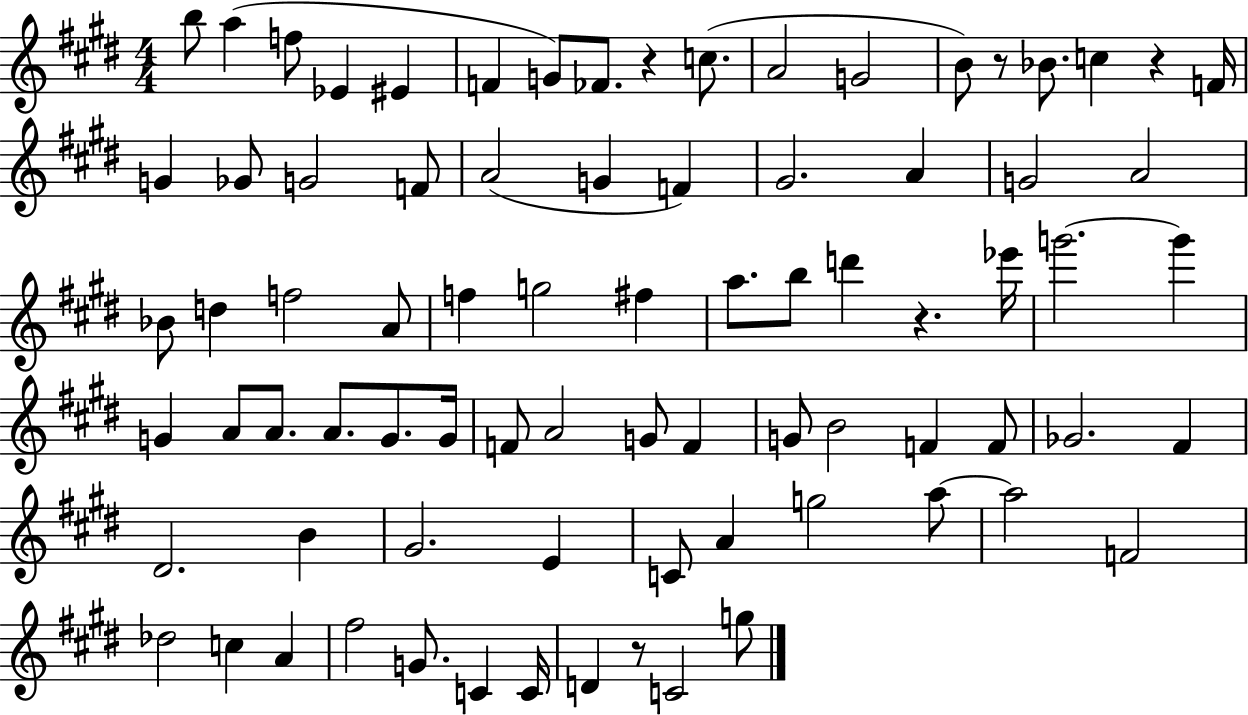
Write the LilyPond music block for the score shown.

{
  \clef treble
  \numericTimeSignature
  \time 4/4
  \key e \major
  b''8 a''4( f''8 ees'4 eis'4 | f'4 g'8) fes'8. r4 c''8.( | a'2 g'2 | b'8) r8 bes'8. c''4 r4 f'16 | \break g'4 ges'8 g'2 f'8 | a'2( g'4 f'4) | gis'2. a'4 | g'2 a'2 | \break bes'8 d''4 f''2 a'8 | f''4 g''2 fis''4 | a''8. b''8 d'''4 r4. ees'''16 | g'''2.~ g'''4 | \break g'4 a'8 a'8. a'8. g'8. g'16 | f'8 a'2 g'8 f'4 | g'8 b'2 f'4 f'8 | ges'2. fis'4 | \break dis'2. b'4 | gis'2. e'4 | c'8 a'4 g''2 a''8~ | a''2 f'2 | \break des''2 c''4 a'4 | fis''2 g'8. c'4 c'16 | d'4 r8 c'2 g''8 | \bar "|."
}